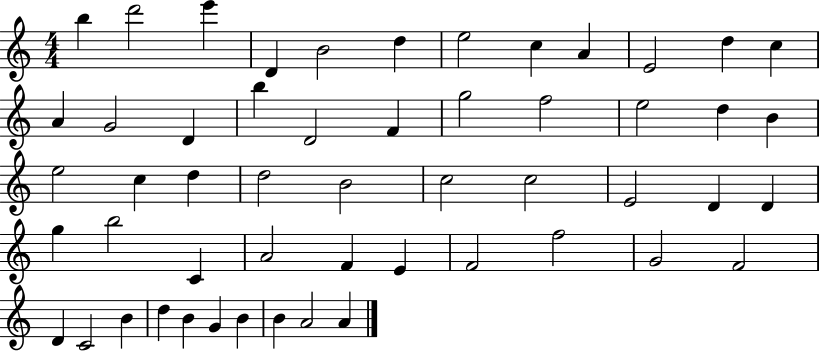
X:1
T:
M:4/4
L:1/8
K:C
b2 d'4 e'2 | D2 B4 d2 | e4 c2 A2 | E4 d2 c2 |
A2 G4 D2 | b2 D4 F2 | g4 f4 | e4 d2 B2 |
e4 c2 d2 | d4 B4 | c4 c4 | E4 D2 D2 |
g2 b4 C2 | A4 F2 E2 | F4 f4 | G4 F4 |
D2 C4 B2 | d2 B2 G2 B2 | B2 A4 A2 |]